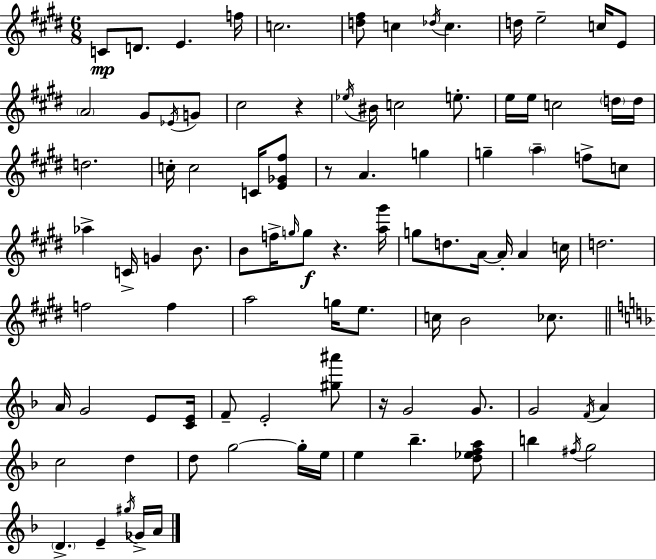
{
  \clef treble
  \numericTimeSignature
  \time 6/8
  \key e \major
  c'8\mp d'8. e'4. f''16 | c''2. | <d'' fis''>8 c''4 \acciaccatura { des''16 } c''4. | d''16 e''2-- c''16 e'8 | \break \parenthesize a'2 gis'8 \acciaccatura { ees'16 } g'8 | cis''2 r4 | \acciaccatura { ees''16 } bis'16 c''2 e''8.-. | e''16 e''16 c''2 \parenthesize d''16 d''16 | \break d''2. | c''16-. c''2 c'16 <e' ges' fis''>8 | r8 a'4. g''4 | g''4-- \parenthesize a''4-- f''8-> c''8 | \break aes''4-> c'16-> g'4 b'8. | b'8 f''16-> \grace { g''16 } g''8\f r4. <a'' gis'''>16 | g''8 d''8. a'16~ a'16-. a'4 c''16 | d''2. | \break f''2 f''4 | a''2 g''16 e''8. | c''16 b'2 ces''8. | \bar "||" \break \key d \minor a'16 g'2 e'8 <c' e'>16 | f'8-- e'2-. <gis'' ais'''>8 | r16 g'2 g'8. | g'2 \acciaccatura { f'16 } a'4 | \break c''2 d''4 | d''8 g''2~ g''16-. e''16 | e''4 bes''4.-- <d'' ees'' f'' a''>8 | b''4 \acciaccatura { fis''16 } g''2 | \break \parenthesize d'4.-> e'4-- \acciaccatura { gis''16 } ges'16-> a'16 | \bar "|."
}